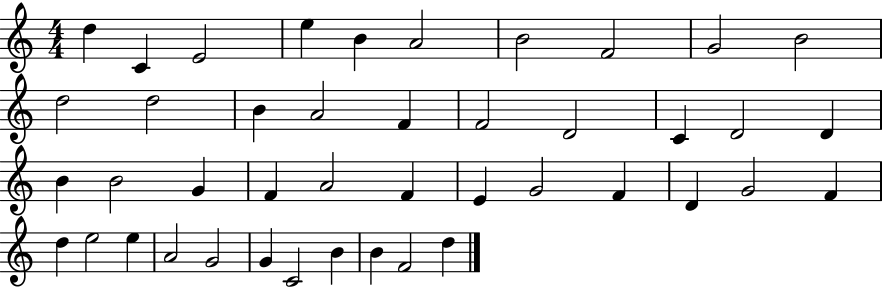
D5/q C4/q E4/h E5/q B4/q A4/h B4/h F4/h G4/h B4/h D5/h D5/h B4/q A4/h F4/q F4/h D4/h C4/q D4/h D4/q B4/q B4/h G4/q F4/q A4/h F4/q E4/q G4/h F4/q D4/q G4/h F4/q D5/q E5/h E5/q A4/h G4/h G4/q C4/h B4/q B4/q F4/h D5/q